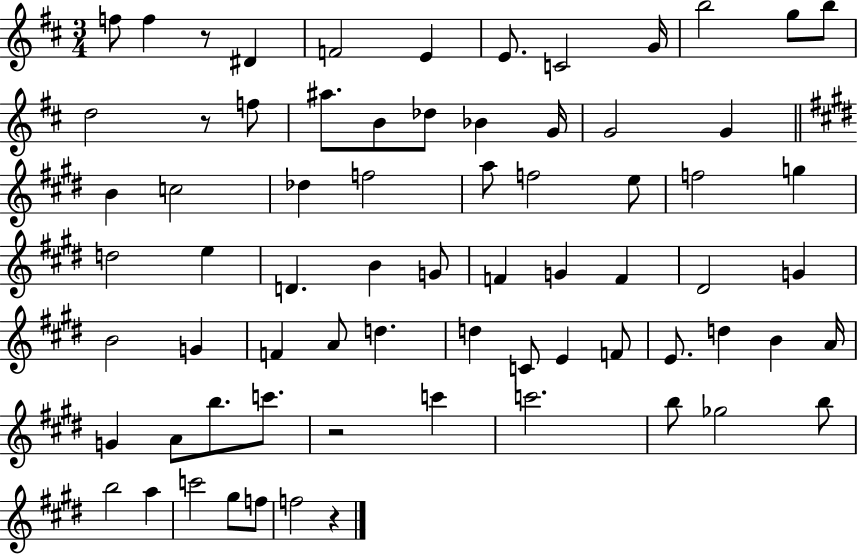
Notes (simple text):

F5/e F5/q R/e D#4/q F4/h E4/q E4/e. C4/h G4/s B5/h G5/e B5/e D5/h R/e F5/e A#5/e. B4/e Db5/e Bb4/q G4/s G4/h G4/q B4/q C5/h Db5/q F5/h A5/e F5/h E5/e F5/h G5/q D5/h E5/q D4/q. B4/q G4/e F4/q G4/q F4/q D#4/h G4/q B4/h G4/q F4/q A4/e D5/q. D5/q C4/e E4/q F4/e E4/e. D5/q B4/q A4/s G4/q A4/e B5/e. C6/e. R/h C6/q C6/h. B5/e Gb5/h B5/e B5/h A5/q C6/h G#5/e F5/e F5/h R/q